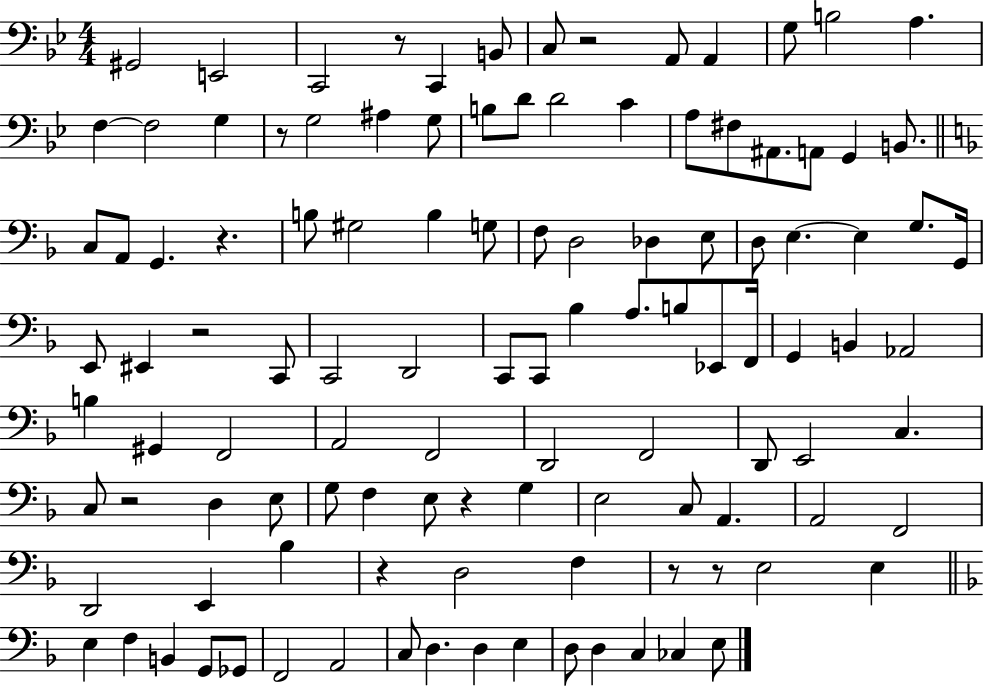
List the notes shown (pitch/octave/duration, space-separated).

G#2/h E2/h C2/h R/e C2/q B2/e C3/e R/h A2/e A2/q G3/e B3/h A3/q. F3/q F3/h G3/q R/e G3/h A#3/q G3/e B3/e D4/e D4/h C4/q A3/e F#3/e A#2/e. A2/e G2/q B2/e. C3/e A2/e G2/q. R/q. B3/e G#3/h B3/q G3/e F3/e D3/h Db3/q E3/e D3/e E3/q. E3/q G3/e. G2/s E2/e E#2/q R/h C2/e C2/h D2/h C2/e C2/e Bb3/q A3/e. B3/e Eb2/e F2/s G2/q B2/q Ab2/h B3/q G#2/q F2/h A2/h F2/h D2/h F2/h D2/e E2/h C3/q. C3/e R/h D3/q E3/e G3/e F3/q E3/e R/q G3/q E3/h C3/e A2/q. A2/h F2/h D2/h E2/q Bb3/q R/q D3/h F3/q R/e R/e E3/h E3/q E3/q F3/q B2/q G2/e Gb2/e F2/h A2/h C3/e D3/q. D3/q E3/q D3/e D3/q C3/q Cb3/q E3/e